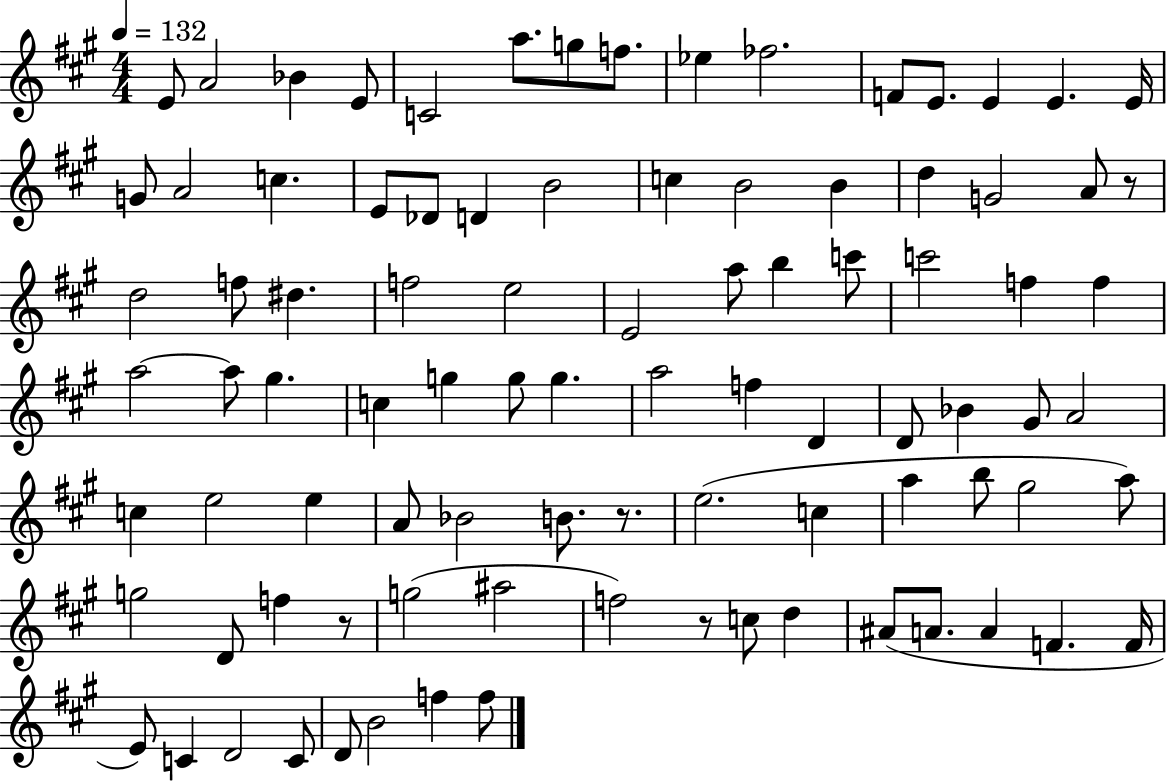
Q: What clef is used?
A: treble